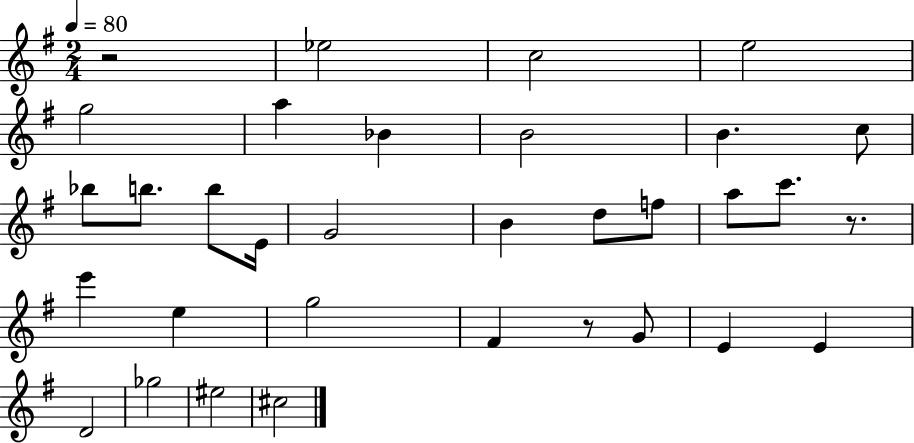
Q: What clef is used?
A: treble